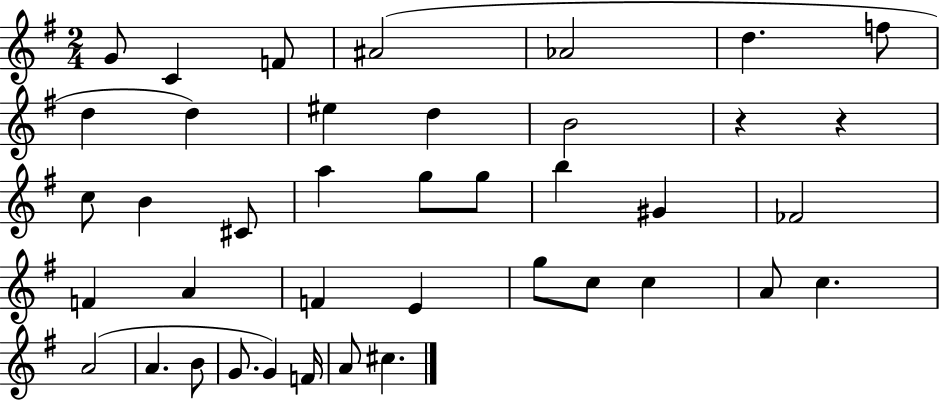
G4/e C4/q F4/e A#4/h Ab4/h D5/q. F5/e D5/q D5/q E#5/q D5/q B4/h R/q R/q C5/e B4/q C#4/e A5/q G5/e G5/e B5/q G#4/q Fb4/h F4/q A4/q F4/q E4/q G5/e C5/e C5/q A4/e C5/q. A4/h A4/q. B4/e G4/e. G4/q F4/s A4/e C#5/q.